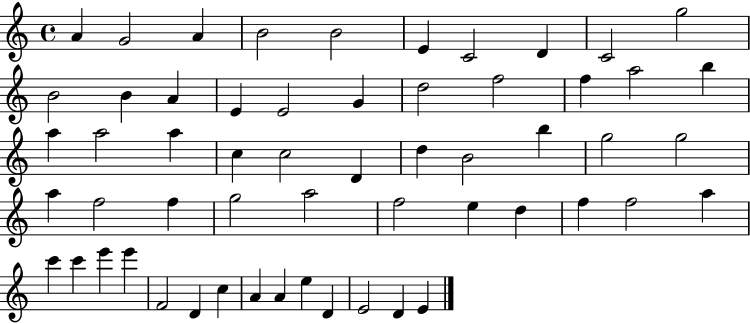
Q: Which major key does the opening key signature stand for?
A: C major